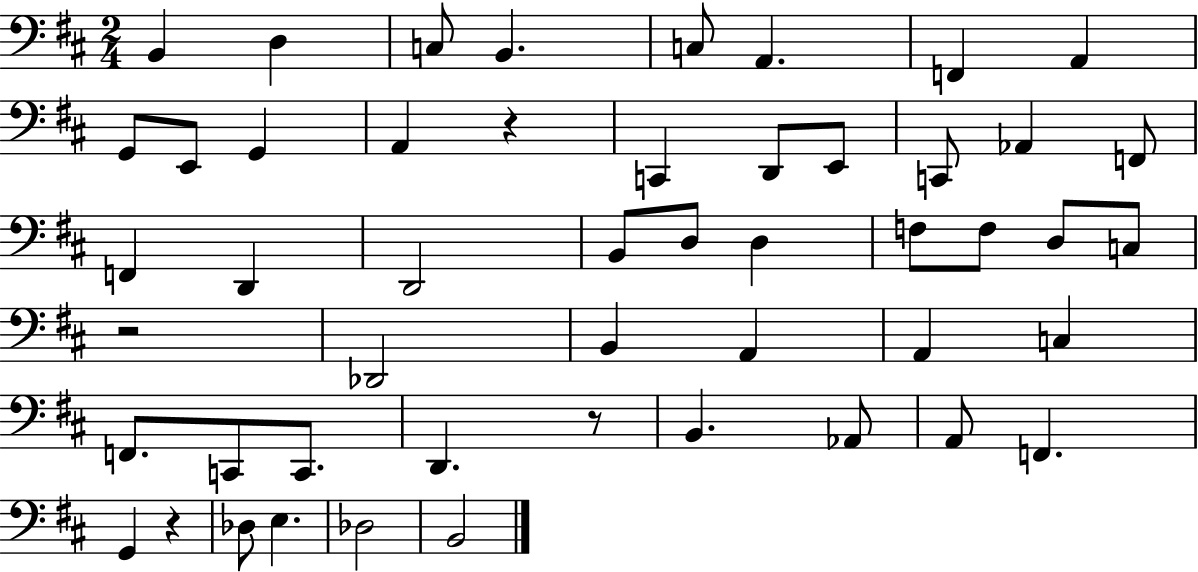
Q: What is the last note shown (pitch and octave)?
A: B2